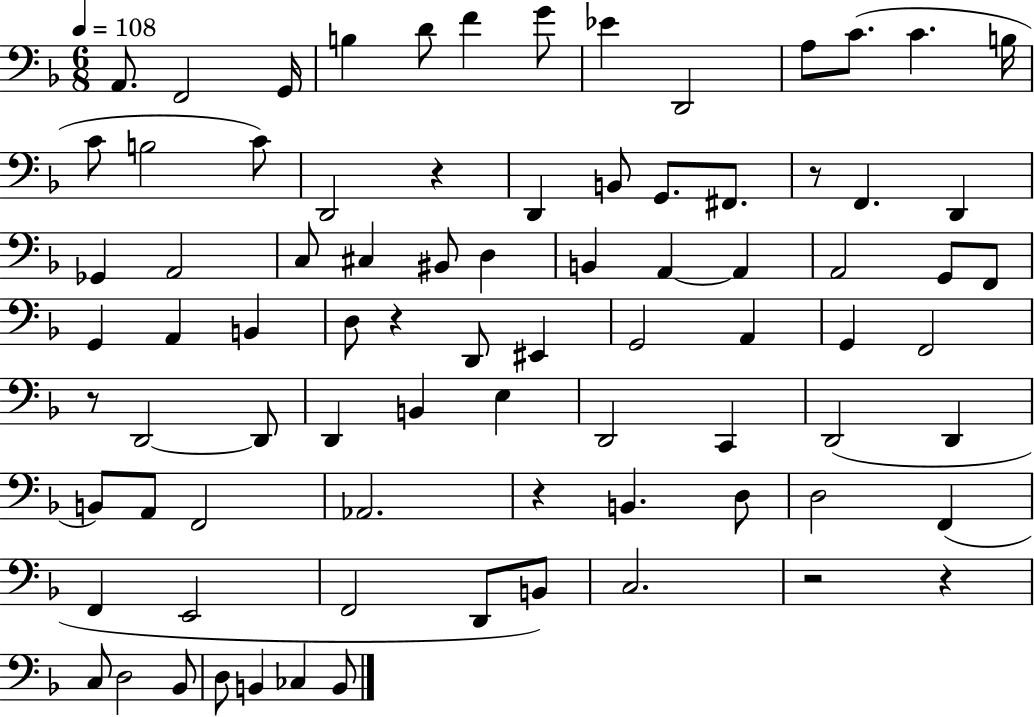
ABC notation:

X:1
T:
M:6/8
L:1/8
Q:1/4=108
K:F clef=bass
A,,3/2 F,,4 G,,/2 | =B,2 D F2 G | _E2 D,,4 | A, (C3/2 C3 =B,/2 |
C =B,4 C) | D,,4 z2 | D,,2 =B,, G,,3/2 ^F,,3/2 | z F,,3 D,,2 |
_G,,2 A,,4 | C, ^C,2 ^B,, D,2 | =B,,2 A,,2- A,,2 | A,,4 G,, F,, |
G,,2 A,,2 =B,,2 | D, z2 D,, ^E,,2 | G,,4 A,,2 | G,,2 F,,4 |
z D,,4- D,, | D,,2 =B,,2 E,2 | D,,4 C,,2 | (D,,4 D,,2 |
=B,,) A,, F,,4 | _A,,6 | z2 =B,,3 D, | D,4 (F,,2 |
F,,2 E,,4 | F,,4 D,, =B,,) | C,6 | z4 z2 |
C, D,4 B,, | D, =B,,2 _C,2 =B,, |]